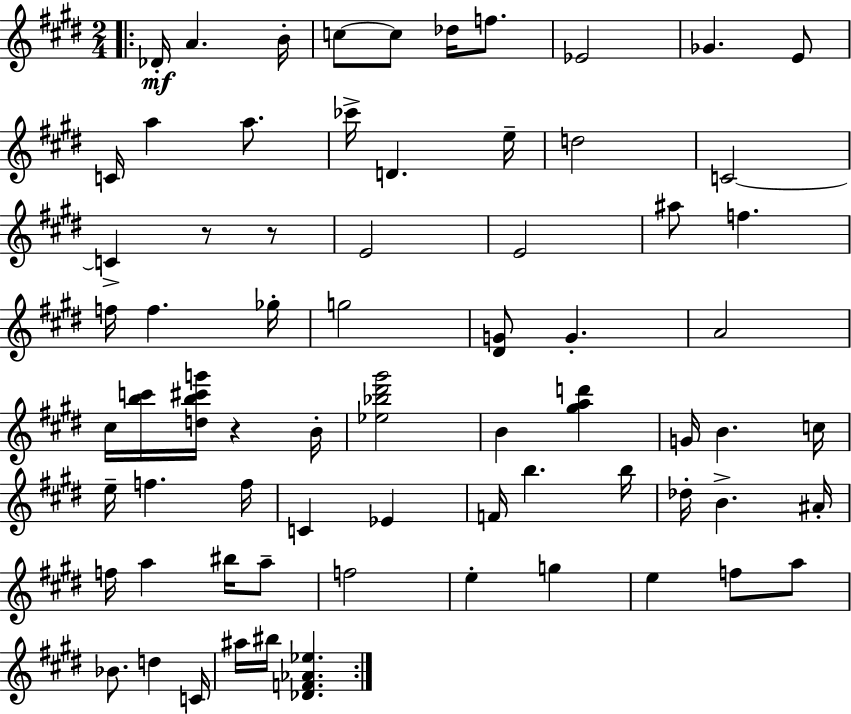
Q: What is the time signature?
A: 2/4